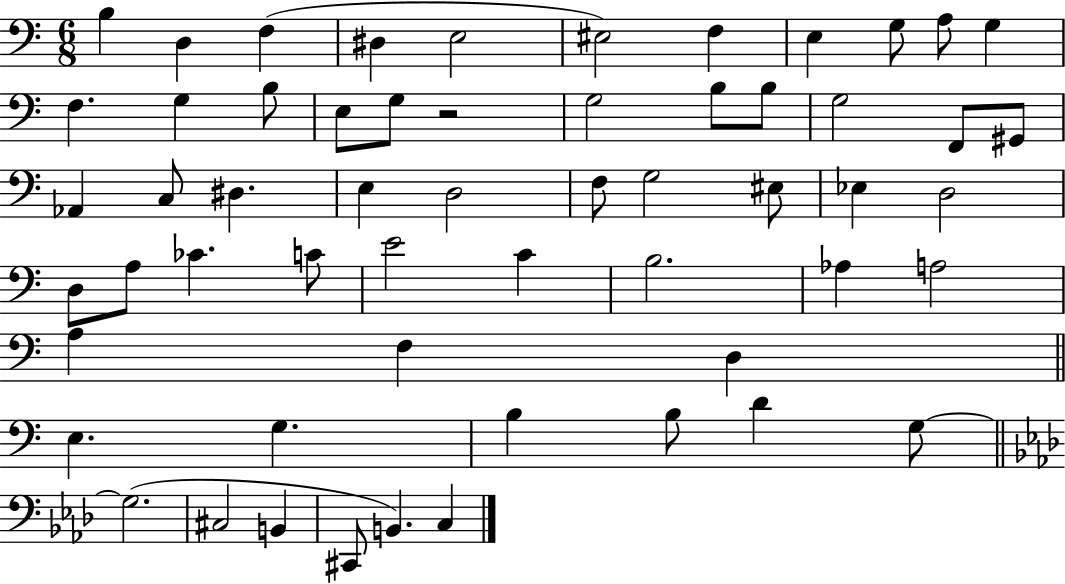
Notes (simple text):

B3/q D3/q F3/q D#3/q E3/h E#3/h F3/q E3/q G3/e A3/e G3/q F3/q. G3/q B3/e E3/e G3/e R/h G3/h B3/e B3/e G3/h F2/e G#2/e Ab2/q C3/e D#3/q. E3/q D3/h F3/e G3/h E#3/e Eb3/q D3/h D3/e A3/e Cb4/q. C4/e E4/h C4/q B3/h. Ab3/q A3/h A3/q F3/q D3/q E3/q. G3/q. B3/q B3/e D4/q G3/e G3/h. C#3/h B2/q C#2/e B2/q. C3/q